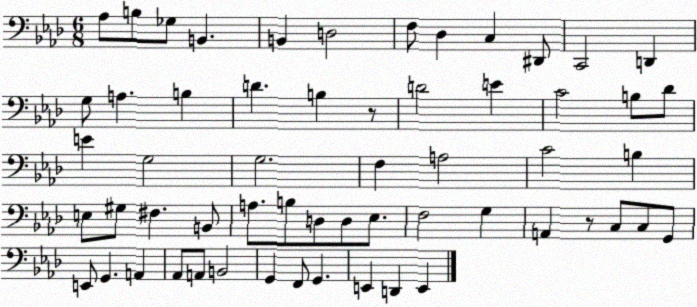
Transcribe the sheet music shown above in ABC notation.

X:1
T:
M:6/8
L:1/8
K:Ab clef=bass
A, =B, _G, =B,,3 | =B,,2 =D,4 | F, D,2 C,2 ^D,, | C,,4 =D,,2 |
G, =A,3 =B,2 | =D3 =B,2 z | =D4 =E2 | C4 =B, D |
=E2 G,4 | G,6 | F,2 =A,4 | C4 =B,2 |
=E, ^G, ^F,3 =B,, | =A,3/2 =B, =D, =D, E,3/2 | F,4 G,2 | =A,,2 z C, C, G,, |
=E,, G,,3 =A,,2 | A,, =A,, =B,,4 | G,,2 F,, G,,3 | =E,,2 =D,,2 =E,,2 |]